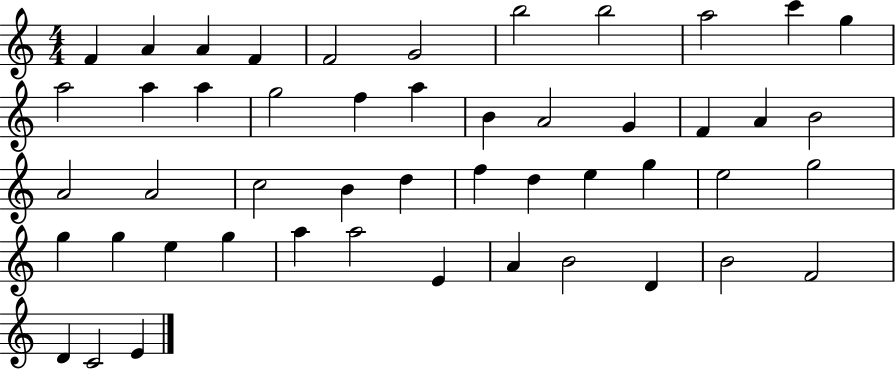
F4/q A4/q A4/q F4/q F4/h G4/h B5/h B5/h A5/h C6/q G5/q A5/h A5/q A5/q G5/h F5/q A5/q B4/q A4/h G4/q F4/q A4/q B4/h A4/h A4/h C5/h B4/q D5/q F5/q D5/q E5/q G5/q E5/h G5/h G5/q G5/q E5/q G5/q A5/q A5/h E4/q A4/q B4/h D4/q B4/h F4/h D4/q C4/h E4/q